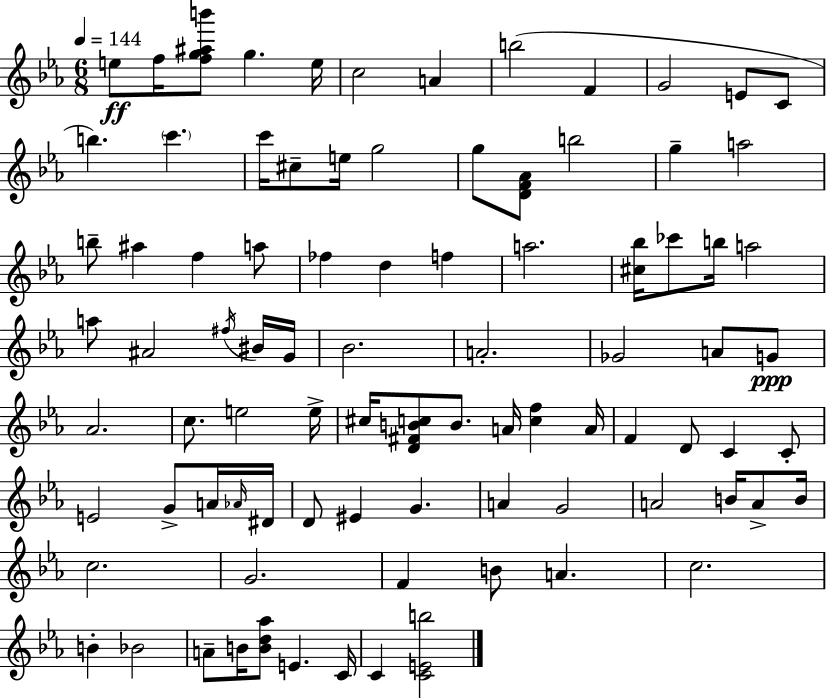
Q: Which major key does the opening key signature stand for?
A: Eb major